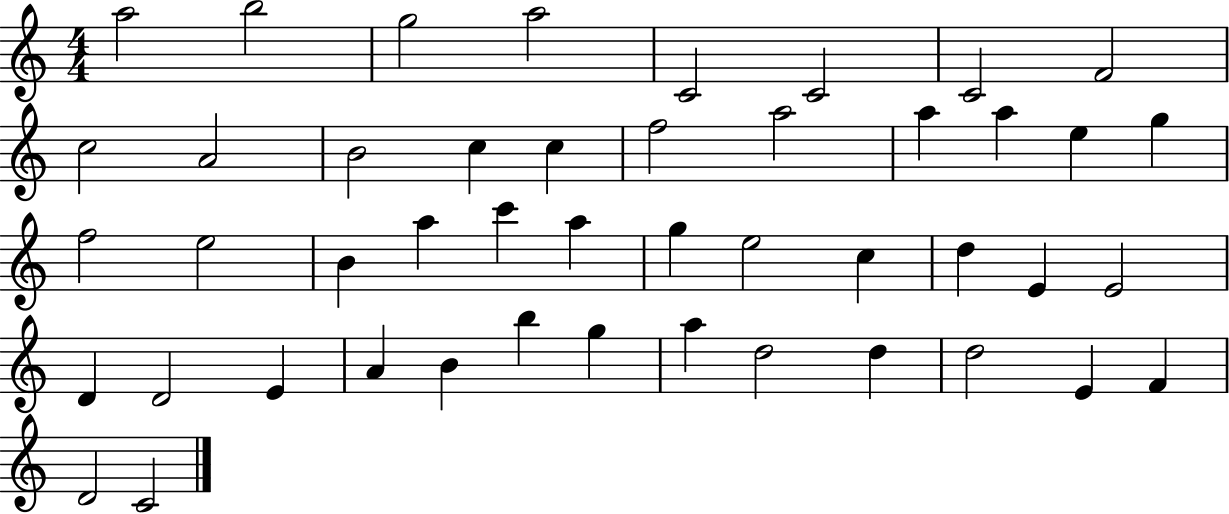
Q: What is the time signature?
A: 4/4